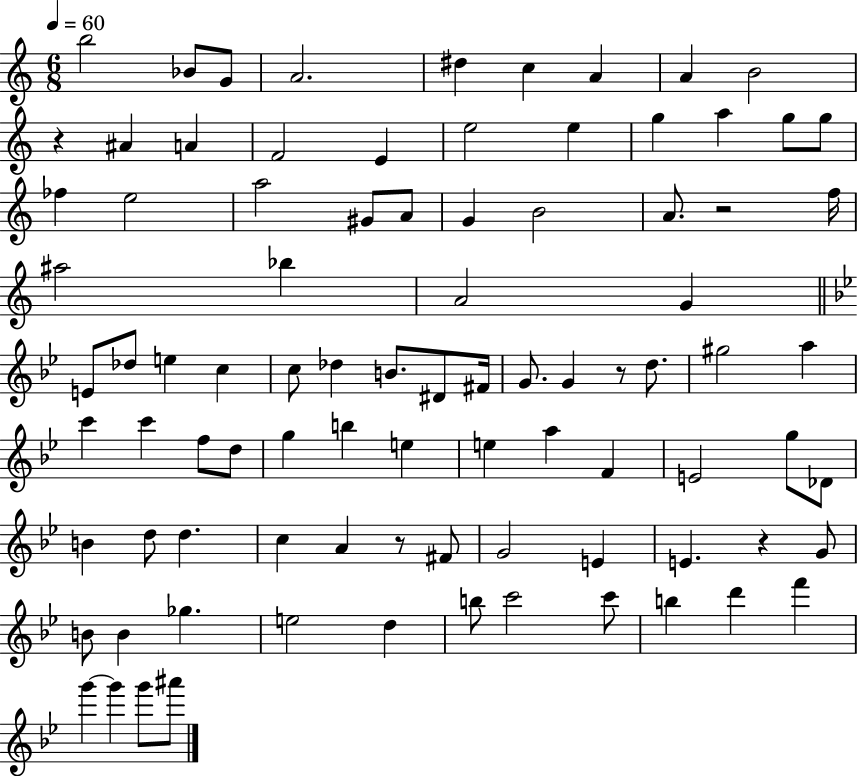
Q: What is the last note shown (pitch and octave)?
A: A#6